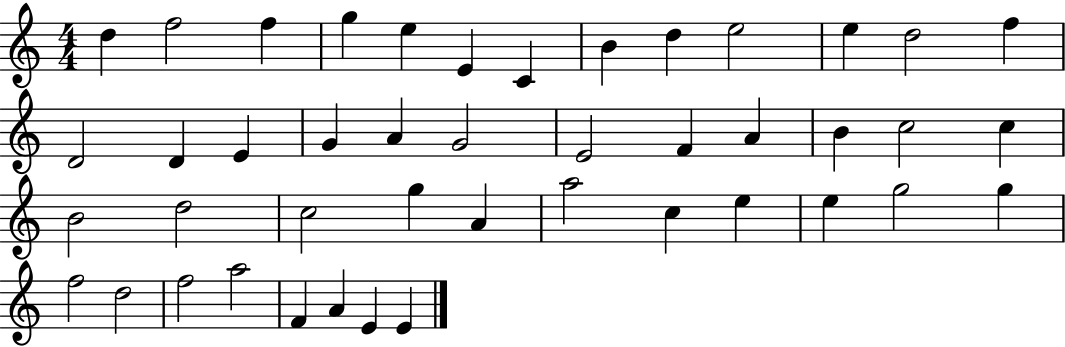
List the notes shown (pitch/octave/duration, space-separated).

D5/q F5/h F5/q G5/q E5/q E4/q C4/q B4/q D5/q E5/h E5/q D5/h F5/q D4/h D4/q E4/q G4/q A4/q G4/h E4/h F4/q A4/q B4/q C5/h C5/q B4/h D5/h C5/h G5/q A4/q A5/h C5/q E5/q E5/q G5/h G5/q F5/h D5/h F5/h A5/h F4/q A4/q E4/q E4/q